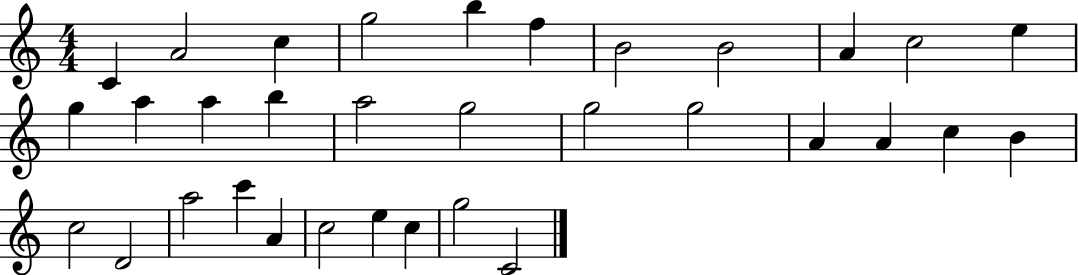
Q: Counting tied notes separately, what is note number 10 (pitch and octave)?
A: C5